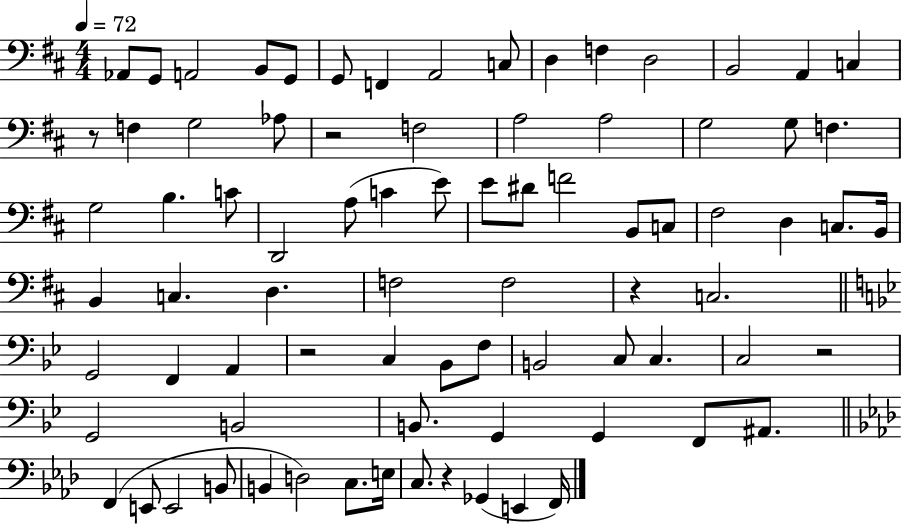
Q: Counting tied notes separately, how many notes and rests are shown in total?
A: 81